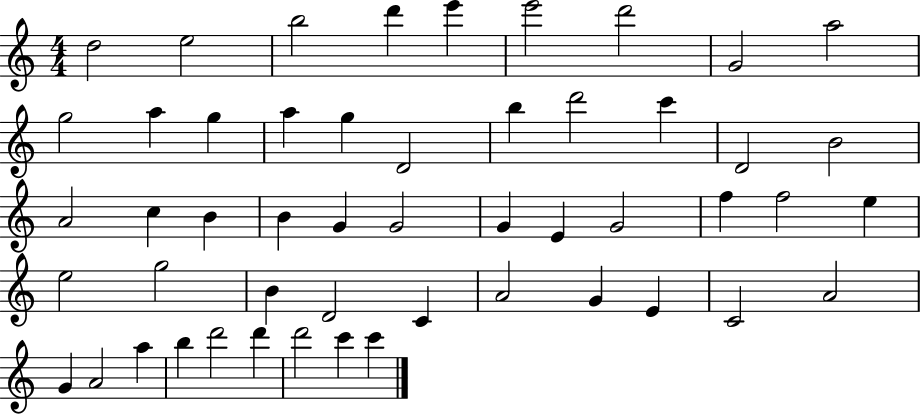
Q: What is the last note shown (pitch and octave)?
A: C6